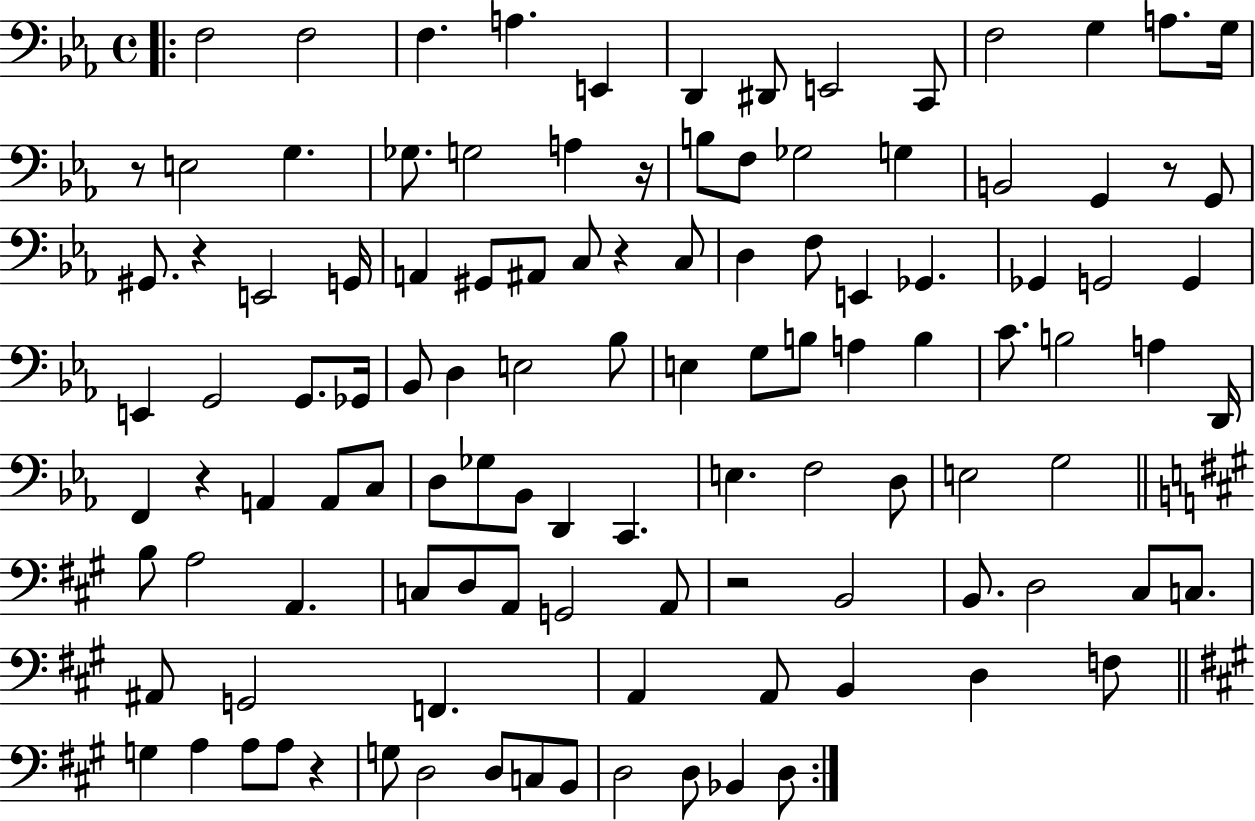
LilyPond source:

{
  \clef bass
  \time 4/4
  \defaultTimeSignature
  \key ees \major
  \repeat volta 2 { \bar ".|:" f2 f2 | f4. a4. e,4 | d,4 dis,8 e,2 c,8 | f2 g4 a8. g16 | \break r8 e2 g4. | ges8. g2 a4 r16 | b8 f8 ges2 g4 | b,2 g,4 r8 g,8 | \break gis,8. r4 e,2 g,16 | a,4 gis,8 ais,8 c8 r4 c8 | d4 f8 e,4 ges,4. | ges,4 g,2 g,4 | \break e,4 g,2 g,8. ges,16 | bes,8 d4 e2 bes8 | e4 g8 b8 a4 b4 | c'8. b2 a4 d,16 | \break f,4 r4 a,4 a,8 c8 | d8 ges8 bes,8 d,4 c,4. | e4. f2 d8 | e2 g2 | \break \bar "||" \break \key a \major b8 a2 a,4. | c8 d8 a,8 g,2 a,8 | r2 b,2 | b,8. d2 cis8 c8. | \break ais,8 g,2 f,4. | a,4 a,8 b,4 d4 f8 | \bar "||" \break \key a \major g4 a4 a8 a8 r4 | g8 d2 d8 c8 b,8 | d2 d8 bes,4 d8 | }
}